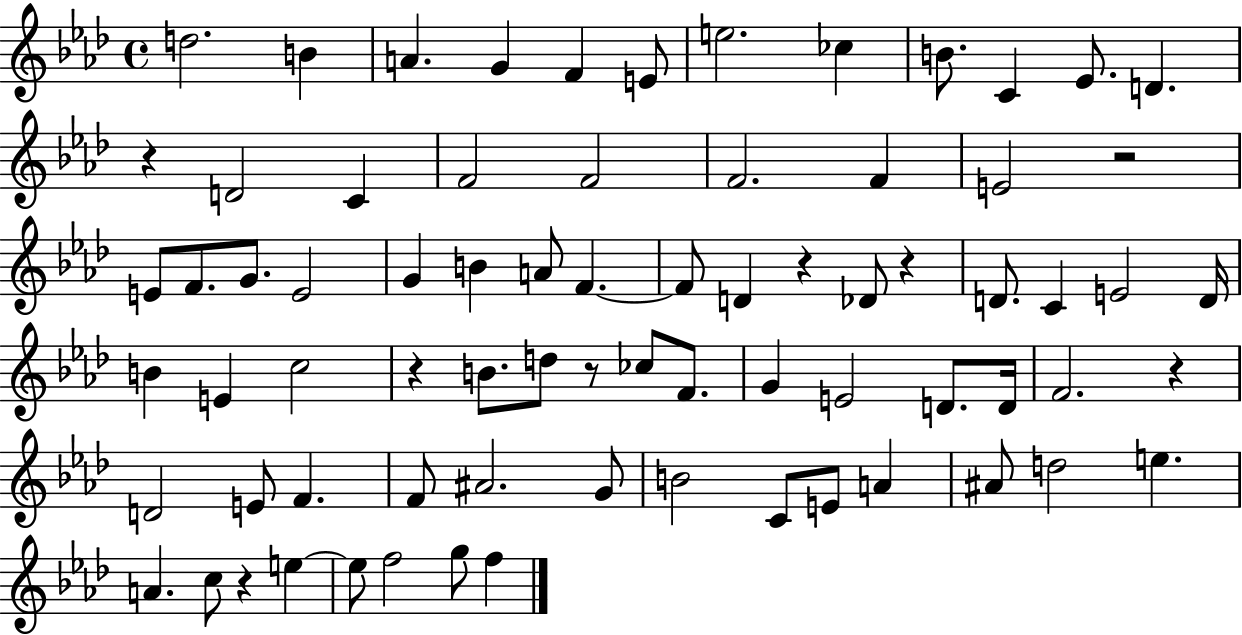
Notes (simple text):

D5/h. B4/q A4/q. G4/q F4/q E4/e E5/h. Cb5/q B4/e. C4/q Eb4/e. D4/q. R/q D4/h C4/q F4/h F4/h F4/h. F4/q E4/h R/h E4/e F4/e. G4/e. E4/h G4/q B4/q A4/e F4/q. F4/e D4/q R/q Db4/e R/q D4/e. C4/q E4/h D4/s B4/q E4/q C5/h R/q B4/e. D5/e R/e Cb5/e F4/e. G4/q E4/h D4/e. D4/s F4/h. R/q D4/h E4/e F4/q. F4/e A#4/h. G4/e B4/h C4/e E4/e A4/q A#4/e D5/h E5/q. A4/q. C5/e R/q E5/q E5/e F5/h G5/e F5/q